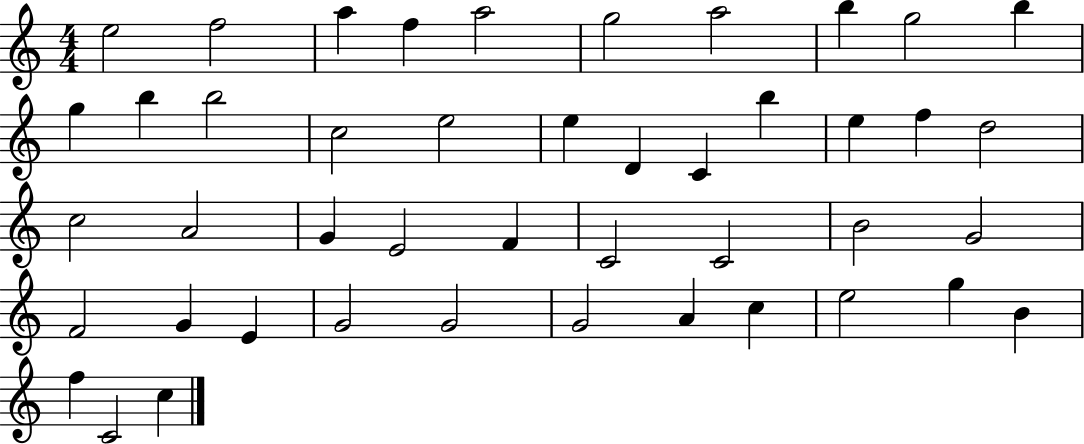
{
  \clef treble
  \numericTimeSignature
  \time 4/4
  \key c \major
  e''2 f''2 | a''4 f''4 a''2 | g''2 a''2 | b''4 g''2 b''4 | \break g''4 b''4 b''2 | c''2 e''2 | e''4 d'4 c'4 b''4 | e''4 f''4 d''2 | \break c''2 a'2 | g'4 e'2 f'4 | c'2 c'2 | b'2 g'2 | \break f'2 g'4 e'4 | g'2 g'2 | g'2 a'4 c''4 | e''2 g''4 b'4 | \break f''4 c'2 c''4 | \bar "|."
}